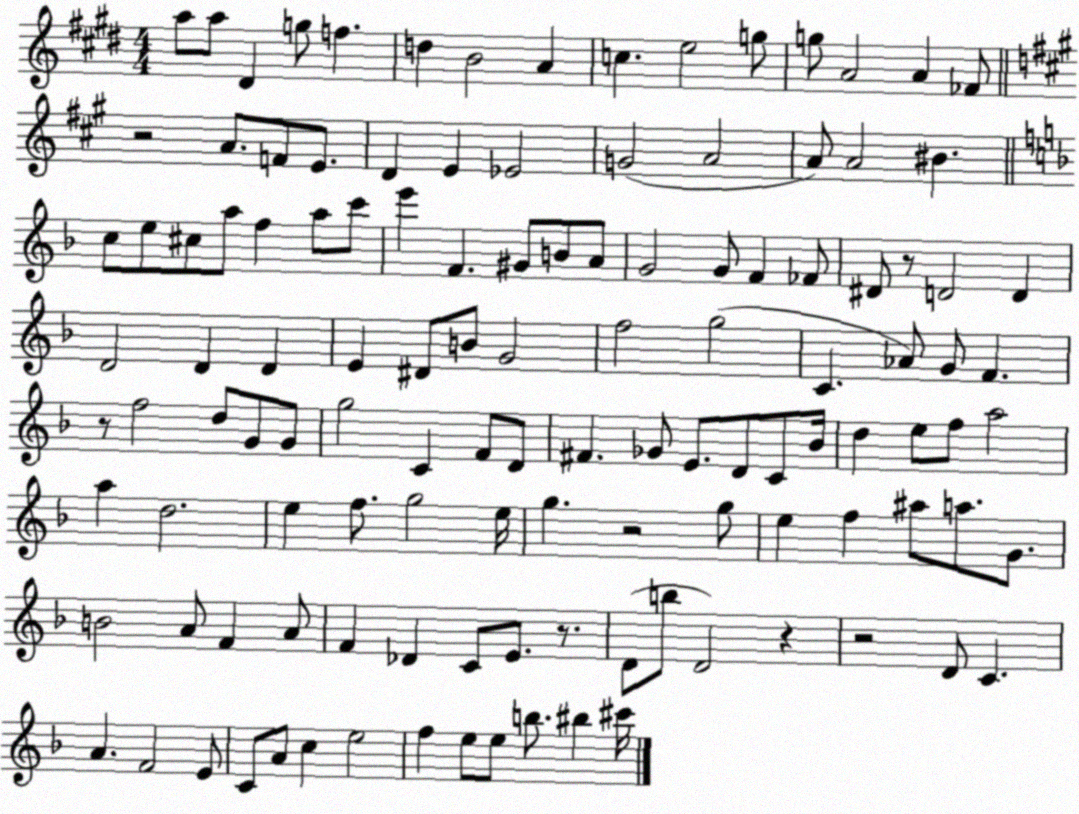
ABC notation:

X:1
T:
M:4/4
L:1/8
K:E
a a D2 =g =f3 | =d2 B4 A2 | =c3 e4 =g | =g A4 A2 _F ||
K:A
z4 A3/2 =F E3/2 | D2 E2 _E4 | (=G4 A4 | A) A4 ^B3 ||
K:F
c e ^c a f2 a =c' | e'2 F3 ^G =B A | G4 G F2 _F | ^D z =D4 =D2 |
D4 D2 D2 | E2 ^D =B G4 | f4 (g4 | C3 _A) G F3 |
z f4 d G G | g4 C2 F D | ^F3 _G E3/2 D C B/2 | d2 e f a4 |
a2 d6 | e2 f3/2 g4 e/2 | g3 z4 g | e2 f2 ^a =a3/2 G3/2 |
=B4 A F2 A | F2 _D2 C E3/2 z3/2 | (D =b D4) z2 | z4 D C3 |
A3 F4 E | C A c2 e4 | f2 e e =b3/2 ^b2 ^c'/2 |]